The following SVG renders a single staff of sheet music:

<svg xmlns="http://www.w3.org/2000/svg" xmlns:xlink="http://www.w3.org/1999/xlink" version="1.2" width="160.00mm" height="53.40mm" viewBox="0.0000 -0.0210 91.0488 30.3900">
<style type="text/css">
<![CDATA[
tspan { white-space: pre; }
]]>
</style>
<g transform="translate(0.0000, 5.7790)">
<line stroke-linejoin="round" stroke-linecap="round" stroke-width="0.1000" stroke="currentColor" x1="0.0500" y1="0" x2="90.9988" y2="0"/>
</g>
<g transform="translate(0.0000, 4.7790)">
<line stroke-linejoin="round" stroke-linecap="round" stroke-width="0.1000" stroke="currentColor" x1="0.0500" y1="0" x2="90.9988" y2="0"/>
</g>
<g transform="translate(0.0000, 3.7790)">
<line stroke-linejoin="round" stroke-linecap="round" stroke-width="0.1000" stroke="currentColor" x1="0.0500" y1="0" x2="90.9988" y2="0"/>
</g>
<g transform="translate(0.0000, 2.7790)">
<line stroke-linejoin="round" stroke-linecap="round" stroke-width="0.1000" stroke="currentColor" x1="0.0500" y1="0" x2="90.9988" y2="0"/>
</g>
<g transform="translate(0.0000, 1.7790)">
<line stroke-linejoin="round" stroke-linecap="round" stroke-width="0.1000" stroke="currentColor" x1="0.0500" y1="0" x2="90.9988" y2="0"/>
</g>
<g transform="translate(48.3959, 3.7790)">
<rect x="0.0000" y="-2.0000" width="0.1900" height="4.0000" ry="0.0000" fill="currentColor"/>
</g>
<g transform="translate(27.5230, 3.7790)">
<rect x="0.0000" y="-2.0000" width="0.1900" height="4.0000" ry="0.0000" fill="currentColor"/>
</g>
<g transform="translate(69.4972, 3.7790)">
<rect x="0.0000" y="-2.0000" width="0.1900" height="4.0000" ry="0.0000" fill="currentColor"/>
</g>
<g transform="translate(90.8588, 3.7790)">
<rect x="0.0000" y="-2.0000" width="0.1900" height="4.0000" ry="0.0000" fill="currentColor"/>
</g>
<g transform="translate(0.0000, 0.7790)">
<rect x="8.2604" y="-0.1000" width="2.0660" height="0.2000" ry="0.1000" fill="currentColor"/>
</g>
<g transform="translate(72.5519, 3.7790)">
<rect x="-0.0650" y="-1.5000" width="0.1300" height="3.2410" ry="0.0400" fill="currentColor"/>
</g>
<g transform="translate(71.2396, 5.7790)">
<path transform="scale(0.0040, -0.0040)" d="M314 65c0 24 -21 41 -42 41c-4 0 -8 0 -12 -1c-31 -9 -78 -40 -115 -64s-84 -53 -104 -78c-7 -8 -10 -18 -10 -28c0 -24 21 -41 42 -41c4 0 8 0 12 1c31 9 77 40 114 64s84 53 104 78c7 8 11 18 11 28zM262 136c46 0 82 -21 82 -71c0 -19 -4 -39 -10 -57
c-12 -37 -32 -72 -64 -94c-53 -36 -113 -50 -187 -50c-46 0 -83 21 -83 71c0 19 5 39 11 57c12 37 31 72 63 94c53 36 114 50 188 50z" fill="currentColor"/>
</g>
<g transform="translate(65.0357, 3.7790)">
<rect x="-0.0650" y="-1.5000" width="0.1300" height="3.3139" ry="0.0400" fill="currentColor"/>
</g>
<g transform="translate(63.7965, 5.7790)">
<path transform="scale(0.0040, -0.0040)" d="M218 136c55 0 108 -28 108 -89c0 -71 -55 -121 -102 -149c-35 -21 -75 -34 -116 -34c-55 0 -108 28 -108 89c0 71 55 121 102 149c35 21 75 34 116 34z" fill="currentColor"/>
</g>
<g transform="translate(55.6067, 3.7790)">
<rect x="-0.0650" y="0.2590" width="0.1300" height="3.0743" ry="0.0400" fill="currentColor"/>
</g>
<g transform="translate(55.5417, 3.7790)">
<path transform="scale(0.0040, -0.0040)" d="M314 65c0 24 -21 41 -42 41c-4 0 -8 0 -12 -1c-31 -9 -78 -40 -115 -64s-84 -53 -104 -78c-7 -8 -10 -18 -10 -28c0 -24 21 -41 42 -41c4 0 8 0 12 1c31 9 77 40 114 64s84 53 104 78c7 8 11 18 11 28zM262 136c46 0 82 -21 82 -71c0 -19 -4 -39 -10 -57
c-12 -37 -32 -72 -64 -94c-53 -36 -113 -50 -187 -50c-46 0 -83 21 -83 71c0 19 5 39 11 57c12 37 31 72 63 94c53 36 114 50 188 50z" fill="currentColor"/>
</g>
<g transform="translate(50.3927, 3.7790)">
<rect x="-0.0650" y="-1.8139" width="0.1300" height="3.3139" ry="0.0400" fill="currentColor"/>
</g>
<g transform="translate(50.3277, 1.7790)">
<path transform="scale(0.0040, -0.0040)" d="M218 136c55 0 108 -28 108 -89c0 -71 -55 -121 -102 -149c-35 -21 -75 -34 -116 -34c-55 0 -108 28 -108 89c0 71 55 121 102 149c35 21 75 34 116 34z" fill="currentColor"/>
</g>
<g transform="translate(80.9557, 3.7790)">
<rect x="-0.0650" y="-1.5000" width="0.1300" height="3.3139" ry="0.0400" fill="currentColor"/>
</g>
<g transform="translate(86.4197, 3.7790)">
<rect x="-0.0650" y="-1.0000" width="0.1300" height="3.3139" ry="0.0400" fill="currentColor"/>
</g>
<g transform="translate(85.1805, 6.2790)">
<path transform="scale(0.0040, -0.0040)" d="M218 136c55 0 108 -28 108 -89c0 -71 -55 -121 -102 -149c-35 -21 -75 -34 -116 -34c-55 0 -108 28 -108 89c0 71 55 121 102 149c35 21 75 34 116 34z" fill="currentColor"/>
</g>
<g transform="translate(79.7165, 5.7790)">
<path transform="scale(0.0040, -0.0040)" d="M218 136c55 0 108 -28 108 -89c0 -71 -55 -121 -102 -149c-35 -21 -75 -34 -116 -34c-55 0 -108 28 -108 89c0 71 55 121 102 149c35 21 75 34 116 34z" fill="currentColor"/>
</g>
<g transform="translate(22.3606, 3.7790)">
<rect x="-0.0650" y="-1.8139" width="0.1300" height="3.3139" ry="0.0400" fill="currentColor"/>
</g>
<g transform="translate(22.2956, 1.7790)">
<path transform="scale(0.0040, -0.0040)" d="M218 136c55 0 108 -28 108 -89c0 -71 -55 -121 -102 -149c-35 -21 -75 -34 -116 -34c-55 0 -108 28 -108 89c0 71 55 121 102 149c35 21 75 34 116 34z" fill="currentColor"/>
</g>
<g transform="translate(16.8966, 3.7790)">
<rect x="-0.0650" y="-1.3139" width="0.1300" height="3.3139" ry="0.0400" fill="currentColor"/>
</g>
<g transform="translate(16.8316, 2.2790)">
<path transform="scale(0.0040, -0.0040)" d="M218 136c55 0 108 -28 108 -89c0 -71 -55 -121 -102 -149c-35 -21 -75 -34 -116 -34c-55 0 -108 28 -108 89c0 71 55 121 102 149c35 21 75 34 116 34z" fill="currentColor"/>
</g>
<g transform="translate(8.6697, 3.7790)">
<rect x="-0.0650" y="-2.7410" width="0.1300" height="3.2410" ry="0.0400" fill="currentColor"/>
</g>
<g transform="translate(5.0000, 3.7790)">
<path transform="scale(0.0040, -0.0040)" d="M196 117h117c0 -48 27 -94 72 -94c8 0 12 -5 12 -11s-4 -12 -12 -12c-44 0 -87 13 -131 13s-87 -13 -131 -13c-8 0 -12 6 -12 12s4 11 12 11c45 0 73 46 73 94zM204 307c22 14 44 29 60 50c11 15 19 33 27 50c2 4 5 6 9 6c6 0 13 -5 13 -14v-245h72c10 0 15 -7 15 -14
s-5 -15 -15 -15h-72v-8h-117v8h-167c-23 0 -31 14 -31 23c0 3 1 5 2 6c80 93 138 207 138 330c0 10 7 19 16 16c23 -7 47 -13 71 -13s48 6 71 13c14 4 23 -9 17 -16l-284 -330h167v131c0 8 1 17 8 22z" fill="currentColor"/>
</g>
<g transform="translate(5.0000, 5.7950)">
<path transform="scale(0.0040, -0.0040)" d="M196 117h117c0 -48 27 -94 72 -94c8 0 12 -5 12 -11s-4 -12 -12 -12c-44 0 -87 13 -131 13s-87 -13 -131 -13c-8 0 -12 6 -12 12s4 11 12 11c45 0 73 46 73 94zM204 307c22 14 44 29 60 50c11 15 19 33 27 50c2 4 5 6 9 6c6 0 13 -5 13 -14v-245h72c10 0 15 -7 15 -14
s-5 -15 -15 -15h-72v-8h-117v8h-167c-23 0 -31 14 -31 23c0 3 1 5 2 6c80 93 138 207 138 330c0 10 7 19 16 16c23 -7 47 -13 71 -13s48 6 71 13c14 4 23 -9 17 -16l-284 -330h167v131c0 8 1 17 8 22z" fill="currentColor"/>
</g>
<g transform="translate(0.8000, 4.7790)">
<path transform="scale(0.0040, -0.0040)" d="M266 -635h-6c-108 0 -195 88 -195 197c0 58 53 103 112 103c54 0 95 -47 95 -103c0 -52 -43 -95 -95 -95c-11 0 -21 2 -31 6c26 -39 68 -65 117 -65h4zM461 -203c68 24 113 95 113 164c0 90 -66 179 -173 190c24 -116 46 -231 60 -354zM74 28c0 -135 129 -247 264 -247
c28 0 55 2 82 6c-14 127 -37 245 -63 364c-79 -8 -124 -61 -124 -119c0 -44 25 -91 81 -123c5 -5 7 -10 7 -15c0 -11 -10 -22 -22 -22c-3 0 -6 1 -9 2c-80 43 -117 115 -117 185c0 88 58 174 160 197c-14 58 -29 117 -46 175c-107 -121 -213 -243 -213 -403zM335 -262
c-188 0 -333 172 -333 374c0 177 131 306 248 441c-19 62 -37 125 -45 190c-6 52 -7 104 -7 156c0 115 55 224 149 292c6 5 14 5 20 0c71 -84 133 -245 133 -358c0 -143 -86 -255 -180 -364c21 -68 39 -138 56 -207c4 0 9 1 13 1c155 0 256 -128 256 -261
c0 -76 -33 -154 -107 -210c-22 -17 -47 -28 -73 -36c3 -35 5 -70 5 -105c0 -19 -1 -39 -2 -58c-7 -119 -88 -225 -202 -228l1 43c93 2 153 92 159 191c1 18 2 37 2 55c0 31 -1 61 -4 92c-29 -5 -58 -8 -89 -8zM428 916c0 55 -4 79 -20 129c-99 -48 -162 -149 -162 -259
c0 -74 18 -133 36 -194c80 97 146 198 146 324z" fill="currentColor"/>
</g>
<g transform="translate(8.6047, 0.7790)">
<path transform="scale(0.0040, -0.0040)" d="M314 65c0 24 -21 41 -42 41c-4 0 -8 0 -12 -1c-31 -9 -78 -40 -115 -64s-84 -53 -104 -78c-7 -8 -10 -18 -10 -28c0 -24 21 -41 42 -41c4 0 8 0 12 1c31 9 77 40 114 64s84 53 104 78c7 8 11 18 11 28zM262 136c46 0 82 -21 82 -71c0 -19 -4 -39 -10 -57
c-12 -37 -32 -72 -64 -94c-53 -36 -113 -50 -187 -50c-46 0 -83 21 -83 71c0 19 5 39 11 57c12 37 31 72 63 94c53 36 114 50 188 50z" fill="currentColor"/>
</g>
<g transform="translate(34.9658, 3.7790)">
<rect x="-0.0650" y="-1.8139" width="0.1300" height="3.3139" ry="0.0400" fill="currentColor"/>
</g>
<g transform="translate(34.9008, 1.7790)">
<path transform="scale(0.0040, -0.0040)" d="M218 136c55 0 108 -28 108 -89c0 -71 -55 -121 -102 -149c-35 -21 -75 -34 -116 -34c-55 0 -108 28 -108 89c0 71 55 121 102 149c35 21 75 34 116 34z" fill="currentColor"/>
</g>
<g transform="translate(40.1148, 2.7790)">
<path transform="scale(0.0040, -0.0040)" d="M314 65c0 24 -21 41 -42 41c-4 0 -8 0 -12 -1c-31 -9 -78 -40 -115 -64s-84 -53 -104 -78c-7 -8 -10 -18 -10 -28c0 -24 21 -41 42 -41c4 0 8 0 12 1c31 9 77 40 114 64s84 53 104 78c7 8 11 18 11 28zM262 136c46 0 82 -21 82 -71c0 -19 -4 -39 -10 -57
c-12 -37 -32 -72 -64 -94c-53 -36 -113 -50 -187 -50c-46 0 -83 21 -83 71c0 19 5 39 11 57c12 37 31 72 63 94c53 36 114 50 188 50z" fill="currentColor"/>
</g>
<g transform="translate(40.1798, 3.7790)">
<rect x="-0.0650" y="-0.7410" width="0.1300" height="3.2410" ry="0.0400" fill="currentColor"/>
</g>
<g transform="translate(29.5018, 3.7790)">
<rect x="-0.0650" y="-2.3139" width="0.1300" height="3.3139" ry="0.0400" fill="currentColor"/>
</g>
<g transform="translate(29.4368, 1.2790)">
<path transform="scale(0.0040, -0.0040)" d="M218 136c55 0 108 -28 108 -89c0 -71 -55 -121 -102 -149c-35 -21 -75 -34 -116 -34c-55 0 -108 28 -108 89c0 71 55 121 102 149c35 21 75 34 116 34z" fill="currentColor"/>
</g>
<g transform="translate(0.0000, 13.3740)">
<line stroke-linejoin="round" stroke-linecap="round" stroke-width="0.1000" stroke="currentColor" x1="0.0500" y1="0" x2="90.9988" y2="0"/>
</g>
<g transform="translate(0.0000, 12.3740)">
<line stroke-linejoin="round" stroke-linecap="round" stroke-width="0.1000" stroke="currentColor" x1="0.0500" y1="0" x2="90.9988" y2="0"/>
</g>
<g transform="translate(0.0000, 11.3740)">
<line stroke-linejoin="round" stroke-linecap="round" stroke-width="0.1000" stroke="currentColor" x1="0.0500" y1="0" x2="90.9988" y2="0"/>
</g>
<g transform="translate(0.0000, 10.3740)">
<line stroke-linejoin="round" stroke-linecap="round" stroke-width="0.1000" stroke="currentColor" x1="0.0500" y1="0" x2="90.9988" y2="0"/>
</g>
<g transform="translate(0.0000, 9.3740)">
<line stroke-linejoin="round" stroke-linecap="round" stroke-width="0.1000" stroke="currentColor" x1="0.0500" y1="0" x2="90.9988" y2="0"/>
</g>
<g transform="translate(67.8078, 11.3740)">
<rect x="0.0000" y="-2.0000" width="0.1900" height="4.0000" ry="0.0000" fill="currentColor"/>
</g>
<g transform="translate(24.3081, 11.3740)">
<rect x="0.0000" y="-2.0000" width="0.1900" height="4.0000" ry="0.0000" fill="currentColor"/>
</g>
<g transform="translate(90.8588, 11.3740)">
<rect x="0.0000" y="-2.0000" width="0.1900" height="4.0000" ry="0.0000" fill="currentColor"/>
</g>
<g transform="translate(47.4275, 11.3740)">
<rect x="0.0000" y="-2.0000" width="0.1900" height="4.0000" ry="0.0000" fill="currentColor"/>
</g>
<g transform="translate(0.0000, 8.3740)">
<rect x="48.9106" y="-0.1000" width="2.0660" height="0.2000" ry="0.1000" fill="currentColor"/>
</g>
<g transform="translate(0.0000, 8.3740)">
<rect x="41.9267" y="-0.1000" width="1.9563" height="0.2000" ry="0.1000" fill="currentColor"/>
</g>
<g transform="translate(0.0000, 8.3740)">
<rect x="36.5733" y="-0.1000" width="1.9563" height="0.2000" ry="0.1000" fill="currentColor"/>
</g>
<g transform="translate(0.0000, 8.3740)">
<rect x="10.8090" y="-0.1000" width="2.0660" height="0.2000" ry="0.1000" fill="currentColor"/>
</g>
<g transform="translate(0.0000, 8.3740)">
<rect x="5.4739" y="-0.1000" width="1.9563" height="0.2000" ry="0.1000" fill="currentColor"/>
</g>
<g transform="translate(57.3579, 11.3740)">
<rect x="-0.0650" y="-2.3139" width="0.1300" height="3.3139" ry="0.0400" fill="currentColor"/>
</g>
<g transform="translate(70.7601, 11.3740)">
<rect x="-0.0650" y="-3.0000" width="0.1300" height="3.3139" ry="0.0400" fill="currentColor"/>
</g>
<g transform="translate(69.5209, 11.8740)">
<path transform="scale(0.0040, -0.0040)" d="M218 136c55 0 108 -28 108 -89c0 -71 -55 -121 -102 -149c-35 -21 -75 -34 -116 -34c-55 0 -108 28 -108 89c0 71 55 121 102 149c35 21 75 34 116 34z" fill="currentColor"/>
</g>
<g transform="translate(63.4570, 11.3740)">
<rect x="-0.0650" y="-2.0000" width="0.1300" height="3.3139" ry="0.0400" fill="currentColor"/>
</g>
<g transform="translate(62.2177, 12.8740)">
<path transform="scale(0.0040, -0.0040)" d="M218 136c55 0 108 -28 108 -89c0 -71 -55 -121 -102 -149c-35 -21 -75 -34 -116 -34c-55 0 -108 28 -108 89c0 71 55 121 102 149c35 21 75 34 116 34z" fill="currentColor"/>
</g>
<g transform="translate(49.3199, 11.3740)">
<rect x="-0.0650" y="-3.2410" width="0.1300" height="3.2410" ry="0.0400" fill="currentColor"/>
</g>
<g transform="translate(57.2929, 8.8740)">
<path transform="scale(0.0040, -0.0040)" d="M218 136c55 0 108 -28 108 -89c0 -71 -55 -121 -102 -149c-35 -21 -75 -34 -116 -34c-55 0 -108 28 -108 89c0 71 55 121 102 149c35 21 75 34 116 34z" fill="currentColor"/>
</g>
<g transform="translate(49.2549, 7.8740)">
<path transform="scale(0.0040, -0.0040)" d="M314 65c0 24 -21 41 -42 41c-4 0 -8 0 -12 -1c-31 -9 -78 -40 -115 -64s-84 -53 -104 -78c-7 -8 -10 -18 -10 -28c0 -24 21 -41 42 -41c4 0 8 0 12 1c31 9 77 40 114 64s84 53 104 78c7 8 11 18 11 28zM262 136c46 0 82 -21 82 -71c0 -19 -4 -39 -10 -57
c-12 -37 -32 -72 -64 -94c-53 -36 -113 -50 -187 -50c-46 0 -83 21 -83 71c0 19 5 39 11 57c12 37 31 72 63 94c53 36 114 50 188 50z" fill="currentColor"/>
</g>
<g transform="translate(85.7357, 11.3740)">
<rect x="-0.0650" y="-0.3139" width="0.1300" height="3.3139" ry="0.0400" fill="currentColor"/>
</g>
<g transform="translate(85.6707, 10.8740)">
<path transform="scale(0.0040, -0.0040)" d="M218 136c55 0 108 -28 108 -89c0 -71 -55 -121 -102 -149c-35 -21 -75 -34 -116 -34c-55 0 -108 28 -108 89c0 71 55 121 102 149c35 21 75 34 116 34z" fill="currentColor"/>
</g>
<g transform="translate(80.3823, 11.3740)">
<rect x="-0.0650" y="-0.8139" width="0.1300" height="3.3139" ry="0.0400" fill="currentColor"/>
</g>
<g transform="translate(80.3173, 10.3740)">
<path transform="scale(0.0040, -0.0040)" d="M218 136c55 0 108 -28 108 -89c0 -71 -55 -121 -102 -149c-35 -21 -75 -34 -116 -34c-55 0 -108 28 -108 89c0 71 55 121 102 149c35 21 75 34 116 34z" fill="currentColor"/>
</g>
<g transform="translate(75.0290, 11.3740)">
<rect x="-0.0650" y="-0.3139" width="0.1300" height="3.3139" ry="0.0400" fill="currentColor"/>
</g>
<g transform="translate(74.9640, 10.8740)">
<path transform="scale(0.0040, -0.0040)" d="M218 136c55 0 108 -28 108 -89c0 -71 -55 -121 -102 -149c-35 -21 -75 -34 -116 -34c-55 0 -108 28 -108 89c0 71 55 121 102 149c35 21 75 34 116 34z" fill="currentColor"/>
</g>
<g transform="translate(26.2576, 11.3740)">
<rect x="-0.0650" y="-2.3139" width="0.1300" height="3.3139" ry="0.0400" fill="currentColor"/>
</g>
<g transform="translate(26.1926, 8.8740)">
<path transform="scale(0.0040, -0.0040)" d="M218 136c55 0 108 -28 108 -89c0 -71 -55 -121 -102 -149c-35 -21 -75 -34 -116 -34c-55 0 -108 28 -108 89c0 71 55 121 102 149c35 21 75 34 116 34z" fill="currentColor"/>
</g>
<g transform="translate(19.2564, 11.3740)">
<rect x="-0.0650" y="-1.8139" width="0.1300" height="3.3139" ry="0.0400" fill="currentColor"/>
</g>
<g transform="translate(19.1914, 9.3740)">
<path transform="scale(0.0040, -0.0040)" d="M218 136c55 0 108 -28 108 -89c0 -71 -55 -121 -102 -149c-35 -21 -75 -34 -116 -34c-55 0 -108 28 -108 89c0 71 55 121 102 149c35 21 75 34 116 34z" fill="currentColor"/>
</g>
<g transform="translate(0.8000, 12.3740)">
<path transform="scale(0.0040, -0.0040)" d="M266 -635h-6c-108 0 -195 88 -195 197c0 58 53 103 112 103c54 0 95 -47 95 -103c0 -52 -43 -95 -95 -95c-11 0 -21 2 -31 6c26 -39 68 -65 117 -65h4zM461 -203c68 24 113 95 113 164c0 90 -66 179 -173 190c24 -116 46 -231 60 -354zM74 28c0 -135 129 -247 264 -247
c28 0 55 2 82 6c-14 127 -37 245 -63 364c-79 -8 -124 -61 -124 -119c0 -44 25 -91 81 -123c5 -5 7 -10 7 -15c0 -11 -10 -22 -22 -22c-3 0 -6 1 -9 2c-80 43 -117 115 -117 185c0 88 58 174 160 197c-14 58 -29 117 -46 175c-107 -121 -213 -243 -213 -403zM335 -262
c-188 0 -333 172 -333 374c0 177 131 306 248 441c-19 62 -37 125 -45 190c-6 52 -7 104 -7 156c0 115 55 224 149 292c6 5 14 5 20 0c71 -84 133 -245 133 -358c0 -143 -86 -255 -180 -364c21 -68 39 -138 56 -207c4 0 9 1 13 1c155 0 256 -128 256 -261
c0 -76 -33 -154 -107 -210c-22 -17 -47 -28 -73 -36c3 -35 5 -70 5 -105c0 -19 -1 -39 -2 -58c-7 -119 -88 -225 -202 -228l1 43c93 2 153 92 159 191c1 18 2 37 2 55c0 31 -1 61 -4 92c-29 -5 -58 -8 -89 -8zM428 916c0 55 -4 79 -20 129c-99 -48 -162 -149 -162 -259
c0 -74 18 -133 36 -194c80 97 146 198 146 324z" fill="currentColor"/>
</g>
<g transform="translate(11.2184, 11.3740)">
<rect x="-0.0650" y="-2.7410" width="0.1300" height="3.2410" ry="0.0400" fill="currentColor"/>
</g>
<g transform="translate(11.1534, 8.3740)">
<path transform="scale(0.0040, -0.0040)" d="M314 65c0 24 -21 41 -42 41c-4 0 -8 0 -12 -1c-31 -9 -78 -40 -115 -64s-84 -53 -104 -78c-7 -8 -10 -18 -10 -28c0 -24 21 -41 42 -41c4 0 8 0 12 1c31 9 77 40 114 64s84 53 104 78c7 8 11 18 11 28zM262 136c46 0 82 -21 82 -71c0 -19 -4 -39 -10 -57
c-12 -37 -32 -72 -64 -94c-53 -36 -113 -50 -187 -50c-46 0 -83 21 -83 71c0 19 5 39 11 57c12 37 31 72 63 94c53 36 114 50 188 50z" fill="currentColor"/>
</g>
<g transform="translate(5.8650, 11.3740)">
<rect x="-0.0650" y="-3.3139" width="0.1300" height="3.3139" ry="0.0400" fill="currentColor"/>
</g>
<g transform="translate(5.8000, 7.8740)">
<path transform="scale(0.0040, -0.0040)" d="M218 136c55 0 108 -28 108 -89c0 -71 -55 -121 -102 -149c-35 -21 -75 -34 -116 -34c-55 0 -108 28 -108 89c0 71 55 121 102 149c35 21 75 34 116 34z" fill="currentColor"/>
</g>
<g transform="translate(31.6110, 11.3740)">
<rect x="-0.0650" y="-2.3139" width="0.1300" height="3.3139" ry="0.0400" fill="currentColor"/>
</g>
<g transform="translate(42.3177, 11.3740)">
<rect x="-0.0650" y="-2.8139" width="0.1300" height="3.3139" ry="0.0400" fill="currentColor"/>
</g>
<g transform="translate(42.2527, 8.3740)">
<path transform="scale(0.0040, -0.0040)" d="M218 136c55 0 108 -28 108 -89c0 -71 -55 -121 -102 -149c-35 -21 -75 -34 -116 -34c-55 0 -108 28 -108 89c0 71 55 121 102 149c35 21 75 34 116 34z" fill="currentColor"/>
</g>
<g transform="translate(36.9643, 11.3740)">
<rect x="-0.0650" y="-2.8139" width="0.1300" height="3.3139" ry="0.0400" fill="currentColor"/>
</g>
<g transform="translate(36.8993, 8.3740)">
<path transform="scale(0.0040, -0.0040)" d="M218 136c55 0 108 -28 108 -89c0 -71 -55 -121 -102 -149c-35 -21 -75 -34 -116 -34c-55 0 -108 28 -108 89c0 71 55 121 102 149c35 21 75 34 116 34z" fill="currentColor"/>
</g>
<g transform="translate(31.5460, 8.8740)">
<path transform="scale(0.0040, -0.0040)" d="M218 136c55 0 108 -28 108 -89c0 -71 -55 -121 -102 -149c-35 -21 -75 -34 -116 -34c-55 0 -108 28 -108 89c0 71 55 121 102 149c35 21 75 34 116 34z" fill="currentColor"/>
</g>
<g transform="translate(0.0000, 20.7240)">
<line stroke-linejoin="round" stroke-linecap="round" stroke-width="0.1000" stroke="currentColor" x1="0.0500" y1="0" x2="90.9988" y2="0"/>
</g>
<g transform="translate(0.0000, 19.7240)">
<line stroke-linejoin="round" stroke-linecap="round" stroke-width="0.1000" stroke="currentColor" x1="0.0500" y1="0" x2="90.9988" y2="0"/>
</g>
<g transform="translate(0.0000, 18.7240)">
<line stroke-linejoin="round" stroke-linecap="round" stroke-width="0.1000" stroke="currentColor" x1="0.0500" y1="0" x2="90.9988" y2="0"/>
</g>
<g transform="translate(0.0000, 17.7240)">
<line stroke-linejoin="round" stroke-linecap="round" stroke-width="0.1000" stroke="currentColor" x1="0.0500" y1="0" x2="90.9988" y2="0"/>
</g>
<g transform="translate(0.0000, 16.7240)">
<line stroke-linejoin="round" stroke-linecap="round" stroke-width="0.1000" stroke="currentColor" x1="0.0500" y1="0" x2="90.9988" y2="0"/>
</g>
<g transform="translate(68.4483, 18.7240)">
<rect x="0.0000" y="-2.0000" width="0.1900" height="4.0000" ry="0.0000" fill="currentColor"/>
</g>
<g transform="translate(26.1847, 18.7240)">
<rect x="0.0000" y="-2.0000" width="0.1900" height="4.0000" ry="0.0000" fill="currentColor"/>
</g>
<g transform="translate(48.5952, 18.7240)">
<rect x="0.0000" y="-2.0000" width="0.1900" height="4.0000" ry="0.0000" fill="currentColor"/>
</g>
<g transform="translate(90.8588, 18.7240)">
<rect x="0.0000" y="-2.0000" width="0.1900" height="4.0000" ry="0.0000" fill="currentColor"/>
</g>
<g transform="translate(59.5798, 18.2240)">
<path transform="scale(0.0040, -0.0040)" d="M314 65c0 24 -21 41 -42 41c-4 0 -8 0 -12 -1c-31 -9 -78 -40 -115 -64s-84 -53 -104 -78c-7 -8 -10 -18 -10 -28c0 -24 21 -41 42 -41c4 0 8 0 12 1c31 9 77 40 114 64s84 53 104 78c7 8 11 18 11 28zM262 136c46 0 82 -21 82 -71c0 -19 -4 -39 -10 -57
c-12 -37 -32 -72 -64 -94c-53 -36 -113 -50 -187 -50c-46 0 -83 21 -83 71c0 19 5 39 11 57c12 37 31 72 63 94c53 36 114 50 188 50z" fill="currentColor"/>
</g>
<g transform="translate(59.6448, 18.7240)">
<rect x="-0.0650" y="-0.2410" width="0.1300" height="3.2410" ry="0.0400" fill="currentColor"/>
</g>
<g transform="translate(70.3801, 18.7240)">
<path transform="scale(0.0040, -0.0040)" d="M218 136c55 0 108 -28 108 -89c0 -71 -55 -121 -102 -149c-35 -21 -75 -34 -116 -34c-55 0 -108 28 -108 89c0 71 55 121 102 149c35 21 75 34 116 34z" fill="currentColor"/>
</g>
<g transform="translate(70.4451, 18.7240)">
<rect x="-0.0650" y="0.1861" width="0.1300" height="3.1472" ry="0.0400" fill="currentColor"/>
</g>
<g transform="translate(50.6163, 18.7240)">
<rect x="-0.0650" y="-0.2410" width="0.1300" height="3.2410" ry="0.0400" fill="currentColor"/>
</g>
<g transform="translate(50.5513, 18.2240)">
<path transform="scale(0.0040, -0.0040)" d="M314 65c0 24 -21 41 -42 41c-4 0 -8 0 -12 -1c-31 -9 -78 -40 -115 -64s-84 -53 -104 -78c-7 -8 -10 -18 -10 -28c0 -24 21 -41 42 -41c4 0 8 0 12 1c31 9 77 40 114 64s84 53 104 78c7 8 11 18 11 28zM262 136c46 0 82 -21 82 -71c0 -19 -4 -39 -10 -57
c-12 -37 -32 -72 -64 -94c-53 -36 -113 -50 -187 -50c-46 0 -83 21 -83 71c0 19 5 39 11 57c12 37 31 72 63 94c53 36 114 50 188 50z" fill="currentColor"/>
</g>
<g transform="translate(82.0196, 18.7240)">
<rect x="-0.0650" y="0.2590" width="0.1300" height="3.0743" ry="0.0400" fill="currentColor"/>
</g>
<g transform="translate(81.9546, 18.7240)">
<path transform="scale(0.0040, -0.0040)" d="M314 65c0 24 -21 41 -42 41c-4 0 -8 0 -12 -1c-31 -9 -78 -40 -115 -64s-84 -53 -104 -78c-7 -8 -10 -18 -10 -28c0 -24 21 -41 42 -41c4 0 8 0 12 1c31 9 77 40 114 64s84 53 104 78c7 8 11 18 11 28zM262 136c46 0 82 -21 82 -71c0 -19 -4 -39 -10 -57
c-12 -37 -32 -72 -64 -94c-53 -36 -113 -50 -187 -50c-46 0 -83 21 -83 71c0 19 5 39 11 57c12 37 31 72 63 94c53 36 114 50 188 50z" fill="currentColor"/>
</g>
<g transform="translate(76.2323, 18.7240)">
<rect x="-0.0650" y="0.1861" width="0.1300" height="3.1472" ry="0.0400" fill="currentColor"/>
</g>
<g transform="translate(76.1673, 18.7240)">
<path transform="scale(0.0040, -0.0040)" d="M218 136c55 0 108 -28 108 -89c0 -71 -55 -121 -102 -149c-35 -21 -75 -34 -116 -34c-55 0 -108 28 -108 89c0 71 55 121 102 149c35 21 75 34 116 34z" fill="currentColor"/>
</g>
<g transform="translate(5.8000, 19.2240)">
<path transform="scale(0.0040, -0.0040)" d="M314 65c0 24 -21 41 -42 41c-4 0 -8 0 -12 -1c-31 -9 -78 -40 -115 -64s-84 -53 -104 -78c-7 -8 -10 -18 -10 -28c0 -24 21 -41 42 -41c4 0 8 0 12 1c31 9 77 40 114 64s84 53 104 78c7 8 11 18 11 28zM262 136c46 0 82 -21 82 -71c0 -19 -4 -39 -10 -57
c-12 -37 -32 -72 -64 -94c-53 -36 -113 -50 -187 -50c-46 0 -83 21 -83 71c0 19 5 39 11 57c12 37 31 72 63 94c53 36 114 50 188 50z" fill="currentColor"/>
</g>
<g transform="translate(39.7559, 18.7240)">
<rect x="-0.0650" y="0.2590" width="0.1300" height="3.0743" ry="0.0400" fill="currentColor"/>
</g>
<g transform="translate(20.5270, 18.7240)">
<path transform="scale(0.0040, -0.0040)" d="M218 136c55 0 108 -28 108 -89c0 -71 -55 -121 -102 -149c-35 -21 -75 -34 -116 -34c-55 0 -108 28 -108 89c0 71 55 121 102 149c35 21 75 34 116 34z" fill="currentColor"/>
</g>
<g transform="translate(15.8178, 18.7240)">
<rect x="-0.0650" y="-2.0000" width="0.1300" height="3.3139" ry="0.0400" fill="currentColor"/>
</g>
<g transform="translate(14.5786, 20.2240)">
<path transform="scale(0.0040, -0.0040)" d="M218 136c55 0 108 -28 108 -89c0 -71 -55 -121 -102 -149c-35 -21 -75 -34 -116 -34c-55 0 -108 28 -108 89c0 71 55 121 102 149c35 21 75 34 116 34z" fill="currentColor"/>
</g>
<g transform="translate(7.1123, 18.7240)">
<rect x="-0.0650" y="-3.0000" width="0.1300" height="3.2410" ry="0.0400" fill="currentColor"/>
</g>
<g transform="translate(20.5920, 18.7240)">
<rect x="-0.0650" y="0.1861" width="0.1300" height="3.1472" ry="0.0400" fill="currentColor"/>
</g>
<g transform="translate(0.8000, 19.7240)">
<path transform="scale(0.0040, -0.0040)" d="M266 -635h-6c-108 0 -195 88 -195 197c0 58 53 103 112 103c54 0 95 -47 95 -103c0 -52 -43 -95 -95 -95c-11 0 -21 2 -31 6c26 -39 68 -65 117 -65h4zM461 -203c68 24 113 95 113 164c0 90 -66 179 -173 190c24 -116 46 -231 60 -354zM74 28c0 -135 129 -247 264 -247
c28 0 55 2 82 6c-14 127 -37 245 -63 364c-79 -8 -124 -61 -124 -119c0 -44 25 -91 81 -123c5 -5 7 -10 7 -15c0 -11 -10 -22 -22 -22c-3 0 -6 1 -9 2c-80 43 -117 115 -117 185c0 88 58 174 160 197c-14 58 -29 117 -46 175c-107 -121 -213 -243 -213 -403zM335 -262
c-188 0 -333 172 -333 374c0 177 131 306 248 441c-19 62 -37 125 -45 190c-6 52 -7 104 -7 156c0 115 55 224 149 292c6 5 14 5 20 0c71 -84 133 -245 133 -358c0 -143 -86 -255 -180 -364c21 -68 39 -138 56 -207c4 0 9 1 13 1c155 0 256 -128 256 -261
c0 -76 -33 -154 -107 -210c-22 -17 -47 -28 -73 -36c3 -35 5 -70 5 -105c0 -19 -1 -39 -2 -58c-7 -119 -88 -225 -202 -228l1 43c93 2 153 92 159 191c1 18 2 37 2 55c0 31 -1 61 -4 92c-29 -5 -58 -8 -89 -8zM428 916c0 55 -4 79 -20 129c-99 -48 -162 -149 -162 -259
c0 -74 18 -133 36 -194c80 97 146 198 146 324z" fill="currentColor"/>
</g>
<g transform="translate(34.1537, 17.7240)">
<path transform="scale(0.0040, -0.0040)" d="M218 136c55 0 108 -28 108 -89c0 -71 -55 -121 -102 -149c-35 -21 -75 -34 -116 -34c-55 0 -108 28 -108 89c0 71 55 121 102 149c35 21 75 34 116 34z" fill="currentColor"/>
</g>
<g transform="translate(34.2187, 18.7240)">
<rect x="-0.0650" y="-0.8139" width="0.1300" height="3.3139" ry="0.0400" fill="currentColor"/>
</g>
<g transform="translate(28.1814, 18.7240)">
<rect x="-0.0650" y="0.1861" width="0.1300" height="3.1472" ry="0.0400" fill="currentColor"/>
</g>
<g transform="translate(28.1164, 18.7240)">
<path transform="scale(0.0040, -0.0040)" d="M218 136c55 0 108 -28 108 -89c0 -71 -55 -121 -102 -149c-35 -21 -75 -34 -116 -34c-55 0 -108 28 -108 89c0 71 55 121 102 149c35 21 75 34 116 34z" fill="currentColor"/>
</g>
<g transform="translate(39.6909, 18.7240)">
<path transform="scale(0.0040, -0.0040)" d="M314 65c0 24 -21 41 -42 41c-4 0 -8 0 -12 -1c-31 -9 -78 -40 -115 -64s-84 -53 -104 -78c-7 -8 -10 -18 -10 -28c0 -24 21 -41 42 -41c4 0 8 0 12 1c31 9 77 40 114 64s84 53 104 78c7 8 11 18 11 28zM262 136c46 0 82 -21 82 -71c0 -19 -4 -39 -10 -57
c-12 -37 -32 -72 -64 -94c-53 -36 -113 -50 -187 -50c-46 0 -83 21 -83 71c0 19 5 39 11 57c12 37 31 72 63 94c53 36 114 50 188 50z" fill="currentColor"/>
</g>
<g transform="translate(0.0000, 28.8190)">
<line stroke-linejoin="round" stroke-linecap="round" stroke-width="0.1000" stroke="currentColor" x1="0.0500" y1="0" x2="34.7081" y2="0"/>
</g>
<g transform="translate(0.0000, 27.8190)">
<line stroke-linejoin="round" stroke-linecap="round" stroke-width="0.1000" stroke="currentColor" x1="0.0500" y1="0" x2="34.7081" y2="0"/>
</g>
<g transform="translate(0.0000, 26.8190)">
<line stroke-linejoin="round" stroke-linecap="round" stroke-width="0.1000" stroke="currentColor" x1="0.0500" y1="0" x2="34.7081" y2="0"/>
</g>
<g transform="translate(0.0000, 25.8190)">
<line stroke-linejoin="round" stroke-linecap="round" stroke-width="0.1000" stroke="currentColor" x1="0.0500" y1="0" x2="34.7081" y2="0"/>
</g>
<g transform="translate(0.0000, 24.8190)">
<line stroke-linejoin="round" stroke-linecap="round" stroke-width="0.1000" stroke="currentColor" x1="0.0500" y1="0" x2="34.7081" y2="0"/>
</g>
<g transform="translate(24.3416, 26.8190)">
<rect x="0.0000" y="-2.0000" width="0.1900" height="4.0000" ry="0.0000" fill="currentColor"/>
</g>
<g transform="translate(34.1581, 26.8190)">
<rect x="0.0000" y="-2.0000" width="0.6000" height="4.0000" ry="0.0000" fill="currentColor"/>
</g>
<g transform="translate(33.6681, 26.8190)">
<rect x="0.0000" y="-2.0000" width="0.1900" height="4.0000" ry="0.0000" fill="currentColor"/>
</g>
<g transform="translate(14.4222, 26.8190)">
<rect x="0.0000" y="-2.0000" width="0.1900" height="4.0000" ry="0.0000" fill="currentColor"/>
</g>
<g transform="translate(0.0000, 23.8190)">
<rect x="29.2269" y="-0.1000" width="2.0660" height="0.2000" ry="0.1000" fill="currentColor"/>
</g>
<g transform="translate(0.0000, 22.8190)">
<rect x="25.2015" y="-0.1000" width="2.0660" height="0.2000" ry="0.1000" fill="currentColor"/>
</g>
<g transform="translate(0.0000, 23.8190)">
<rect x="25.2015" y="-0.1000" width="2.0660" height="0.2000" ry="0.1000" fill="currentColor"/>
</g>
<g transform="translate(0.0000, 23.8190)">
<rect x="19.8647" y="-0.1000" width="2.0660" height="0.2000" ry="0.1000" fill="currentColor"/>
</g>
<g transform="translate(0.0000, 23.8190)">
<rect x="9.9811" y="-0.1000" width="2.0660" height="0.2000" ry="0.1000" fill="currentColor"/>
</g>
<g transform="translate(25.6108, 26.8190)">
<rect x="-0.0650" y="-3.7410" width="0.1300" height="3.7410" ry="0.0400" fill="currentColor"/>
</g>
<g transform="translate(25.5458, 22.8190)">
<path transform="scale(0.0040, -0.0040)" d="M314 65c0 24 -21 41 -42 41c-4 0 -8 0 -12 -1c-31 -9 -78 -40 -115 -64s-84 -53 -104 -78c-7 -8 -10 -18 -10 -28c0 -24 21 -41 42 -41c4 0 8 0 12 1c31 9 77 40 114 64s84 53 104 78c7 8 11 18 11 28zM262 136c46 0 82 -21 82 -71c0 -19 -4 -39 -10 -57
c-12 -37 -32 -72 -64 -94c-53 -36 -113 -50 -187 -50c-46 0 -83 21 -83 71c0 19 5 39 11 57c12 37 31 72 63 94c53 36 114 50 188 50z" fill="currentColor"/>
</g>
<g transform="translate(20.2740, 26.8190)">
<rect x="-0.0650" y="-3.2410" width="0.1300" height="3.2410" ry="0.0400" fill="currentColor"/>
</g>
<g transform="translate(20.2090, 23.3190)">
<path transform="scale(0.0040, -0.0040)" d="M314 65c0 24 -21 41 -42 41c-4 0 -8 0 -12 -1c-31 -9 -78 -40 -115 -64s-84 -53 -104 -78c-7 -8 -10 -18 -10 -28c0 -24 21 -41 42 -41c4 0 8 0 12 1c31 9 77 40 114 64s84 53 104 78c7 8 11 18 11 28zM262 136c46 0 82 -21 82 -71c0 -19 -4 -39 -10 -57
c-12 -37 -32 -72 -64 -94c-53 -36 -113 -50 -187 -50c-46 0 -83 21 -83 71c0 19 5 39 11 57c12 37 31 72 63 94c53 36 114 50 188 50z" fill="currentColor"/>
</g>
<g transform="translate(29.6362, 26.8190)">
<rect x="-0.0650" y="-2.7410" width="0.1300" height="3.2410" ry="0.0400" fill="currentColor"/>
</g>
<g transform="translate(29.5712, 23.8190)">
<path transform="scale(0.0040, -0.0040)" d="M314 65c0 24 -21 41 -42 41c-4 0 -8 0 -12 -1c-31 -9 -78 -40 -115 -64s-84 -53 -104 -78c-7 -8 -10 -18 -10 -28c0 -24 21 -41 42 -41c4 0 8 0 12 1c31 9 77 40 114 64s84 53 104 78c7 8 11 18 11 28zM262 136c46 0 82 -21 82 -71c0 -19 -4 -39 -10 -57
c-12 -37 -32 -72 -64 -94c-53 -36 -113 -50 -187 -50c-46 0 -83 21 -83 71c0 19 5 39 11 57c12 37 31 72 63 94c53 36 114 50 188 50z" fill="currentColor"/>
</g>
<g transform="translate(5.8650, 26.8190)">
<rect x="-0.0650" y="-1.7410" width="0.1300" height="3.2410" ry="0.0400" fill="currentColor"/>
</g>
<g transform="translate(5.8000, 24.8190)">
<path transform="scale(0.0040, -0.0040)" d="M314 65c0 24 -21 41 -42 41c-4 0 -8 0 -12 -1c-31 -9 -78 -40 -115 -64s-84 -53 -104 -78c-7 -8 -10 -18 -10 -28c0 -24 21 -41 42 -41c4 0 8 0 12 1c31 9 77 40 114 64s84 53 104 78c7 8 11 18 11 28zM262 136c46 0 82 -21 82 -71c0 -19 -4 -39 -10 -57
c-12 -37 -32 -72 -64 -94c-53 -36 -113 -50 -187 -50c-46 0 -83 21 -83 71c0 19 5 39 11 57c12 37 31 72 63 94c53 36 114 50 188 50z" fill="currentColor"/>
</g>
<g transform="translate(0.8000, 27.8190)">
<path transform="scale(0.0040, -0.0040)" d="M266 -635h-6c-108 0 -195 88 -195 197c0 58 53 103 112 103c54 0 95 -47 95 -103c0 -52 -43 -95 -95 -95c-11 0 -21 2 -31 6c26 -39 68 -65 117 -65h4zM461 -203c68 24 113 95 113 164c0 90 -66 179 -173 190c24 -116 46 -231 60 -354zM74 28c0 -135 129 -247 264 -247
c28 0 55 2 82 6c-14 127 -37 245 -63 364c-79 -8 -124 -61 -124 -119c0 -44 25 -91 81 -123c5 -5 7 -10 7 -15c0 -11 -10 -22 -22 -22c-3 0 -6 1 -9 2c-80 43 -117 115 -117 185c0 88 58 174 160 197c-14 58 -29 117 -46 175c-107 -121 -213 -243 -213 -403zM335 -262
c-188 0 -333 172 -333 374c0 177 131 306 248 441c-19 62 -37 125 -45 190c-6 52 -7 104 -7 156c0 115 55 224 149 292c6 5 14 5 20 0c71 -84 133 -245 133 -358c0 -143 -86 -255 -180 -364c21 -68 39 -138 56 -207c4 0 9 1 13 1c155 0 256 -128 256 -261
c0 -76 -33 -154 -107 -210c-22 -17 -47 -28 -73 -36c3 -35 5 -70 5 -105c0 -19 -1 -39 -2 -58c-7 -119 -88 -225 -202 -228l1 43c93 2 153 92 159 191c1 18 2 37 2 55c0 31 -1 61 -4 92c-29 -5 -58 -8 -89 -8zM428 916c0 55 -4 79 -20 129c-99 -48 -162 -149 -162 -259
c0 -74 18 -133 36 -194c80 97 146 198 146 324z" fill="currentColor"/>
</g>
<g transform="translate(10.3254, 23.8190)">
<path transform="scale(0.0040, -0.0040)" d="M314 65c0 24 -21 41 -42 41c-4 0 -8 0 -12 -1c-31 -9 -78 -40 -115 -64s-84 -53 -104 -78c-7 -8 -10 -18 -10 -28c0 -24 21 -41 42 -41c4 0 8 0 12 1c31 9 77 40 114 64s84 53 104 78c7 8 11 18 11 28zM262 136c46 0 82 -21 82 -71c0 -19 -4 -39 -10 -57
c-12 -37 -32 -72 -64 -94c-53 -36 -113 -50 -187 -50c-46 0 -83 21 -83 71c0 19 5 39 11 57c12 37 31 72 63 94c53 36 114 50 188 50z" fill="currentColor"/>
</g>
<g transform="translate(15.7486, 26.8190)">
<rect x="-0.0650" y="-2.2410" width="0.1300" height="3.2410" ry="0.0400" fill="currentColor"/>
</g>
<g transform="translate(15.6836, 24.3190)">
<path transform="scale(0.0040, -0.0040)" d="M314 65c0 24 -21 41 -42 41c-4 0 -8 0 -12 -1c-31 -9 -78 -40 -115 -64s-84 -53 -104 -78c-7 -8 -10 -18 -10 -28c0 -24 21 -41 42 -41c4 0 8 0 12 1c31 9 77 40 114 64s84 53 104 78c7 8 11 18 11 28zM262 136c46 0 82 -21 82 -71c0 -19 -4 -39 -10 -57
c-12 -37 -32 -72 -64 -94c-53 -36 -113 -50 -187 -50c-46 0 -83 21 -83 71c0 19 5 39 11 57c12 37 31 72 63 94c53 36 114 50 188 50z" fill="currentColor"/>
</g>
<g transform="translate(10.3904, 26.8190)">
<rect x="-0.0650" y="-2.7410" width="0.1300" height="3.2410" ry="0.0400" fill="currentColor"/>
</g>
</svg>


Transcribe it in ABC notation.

X:1
T:
M:4/4
L:1/8
K:C
a4 e2 f2 | g2 f2 d4 | f2 B4 E2 | E4 E2 D2 |
b2 a4 f2 | g2 g2 a2 a2 | b4 g2 F2 | A2 c2 d2 c2 |
A4 F2 B2 | B2 d2 B4 | c4 c4 | B2 B2 B4 |
f4 a4 | g4 b4 | c'4 a4 |]